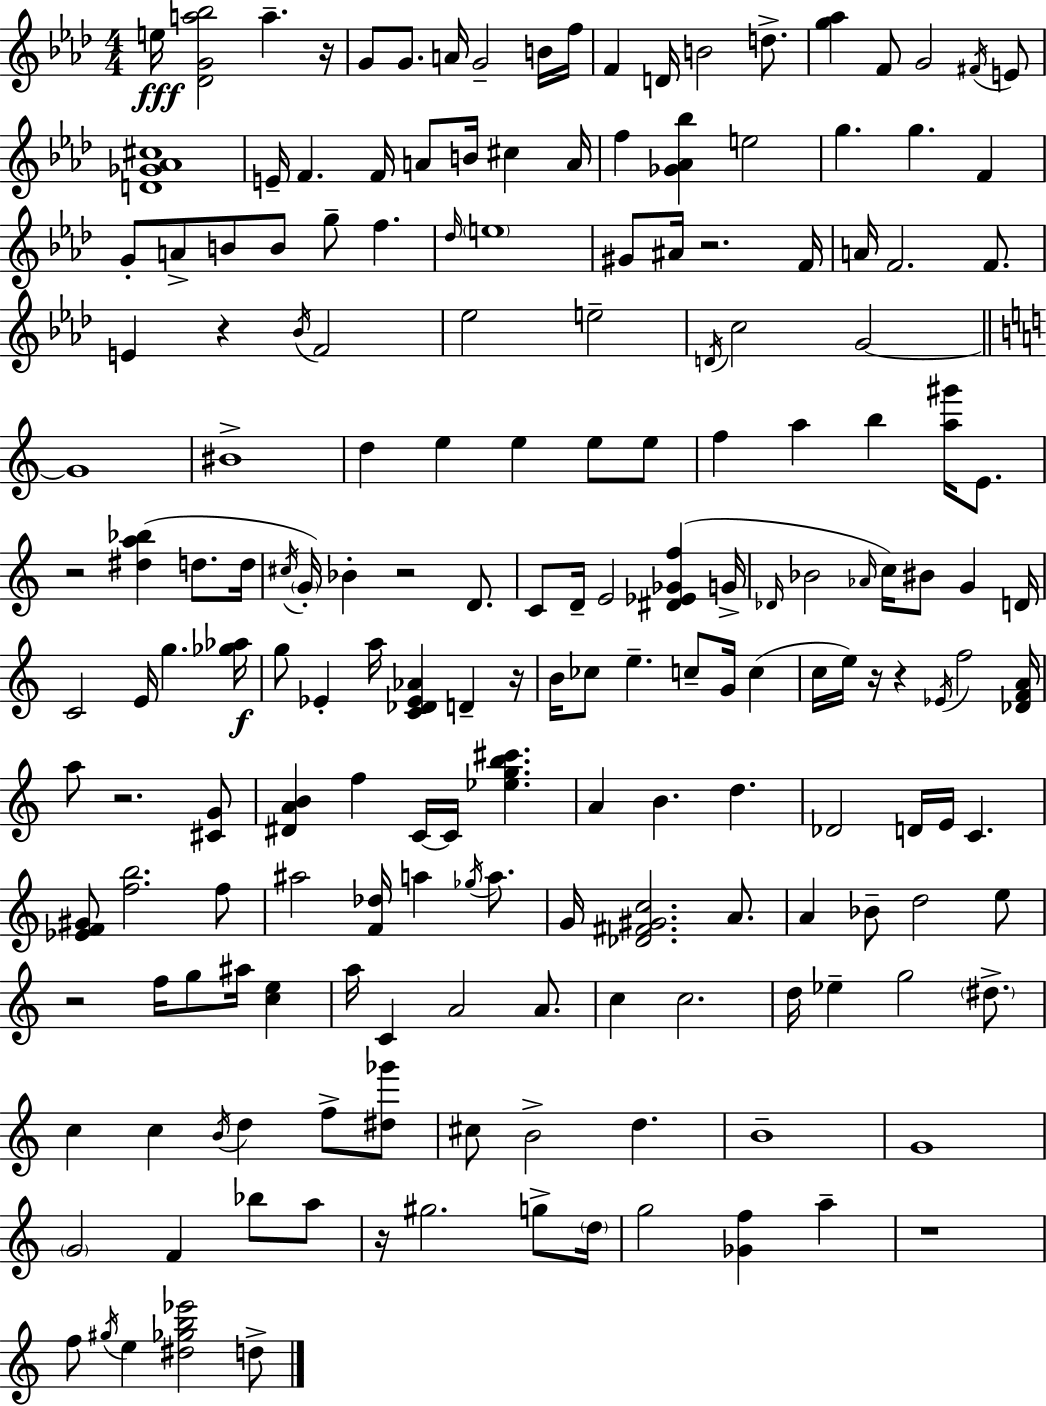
{
  \clef treble
  \numericTimeSignature
  \time 4/4
  \key f \minor
  e''16\fff <des' g' a'' bes''>2 a''4.-- r16 | g'8 g'8. a'16 g'2-- b'16 f''16 | f'4 d'16 b'2 d''8.-> | <g'' aes''>4 f'8 g'2 \acciaccatura { fis'16 } e'8 | \break <d' ges' aes' cis''>1 | e'16-- f'4. f'16 a'8 b'16 cis''4 a'16 | f''4 <ges' aes' bes''>4 e''2 | g''4. g''4. f'4 | \break g'8-. a'8-> b'8 b'8 g''8-- f''4. | \grace { des''16 } \parenthesize e''1 | gis'8 ais'16 r2. f'16 | a'16 f'2. f'8. | \break e'4 r4 \acciaccatura { bes'16 } f'2 | ees''2 e''2-- | \acciaccatura { d'16 } c''2 g'2~ | \bar "||" \break \key c \major g'1 | bis'1-> | d''4 e''4 e''4 e''8 e''8 | f''4 a''4 b''4 <a'' gis'''>16 e'8. | \break r2 <dis'' a'' bes''>4( d''8. d''16 | \acciaccatura { cis''16 } \parenthesize g'16-.) bes'4-. r2 d'8. | c'8 d'16-- e'2 <dis' ees' ges' f''>4( g'16-> | \grace { des'16 } bes'2 \grace { aes'16 } c''16) bis'8 g'4 d'16 | \break c'2 e'16 g''4. <ges'' aes''>16\f | g''8 ees'4-. a''16 <c' des' ees' aes'>4 d'4-- r16 | b'16 ces''8 e''4.-- c''8-- g'16 c''4( | c''16 e''16) r16 r4 \acciaccatura { ees'16 } f''2 <des' f' a'>16 | \break a''8 r2. <cis' g'>8 | <dis' a' b'>4 f''4 c'16~ c'16 <ees'' g'' b'' cis'''>4. | a'4 b'4. d''4. | des'2 d'16 e'16 c'4. | \break <ees' f' gis'>8 <f'' b''>2. f''8 | ais''2 <f' des''>16 a''4 \acciaccatura { ges''16 } a''8. | g'16 <des' fis' gis' c''>2. a'8. | a'4 bes'8-- d''2 e''8 | \break r2 f''16 g''8 ais''16 <c'' e''>4 | a''16 c'4 a'2 a'8. | c''4 c''2. | d''16 ees''4-- g''2 \parenthesize dis''8.-> | \break c''4 c''4 \acciaccatura { b'16 } d''4 f''8-> <dis'' ges'''>8 | cis''8 b'2-> d''4. | b'1-- | g'1 | \break \parenthesize g'2 f'4 bes''8 a''8 | r16 gis''2. g''8-> \parenthesize d''16 | g''2 <ges' f''>4 a''4-- | r1 | \break f''8 \acciaccatura { gis''16 } e''4 <dis'' ges'' b'' ees'''>2 d''8-> | \bar "|."
}